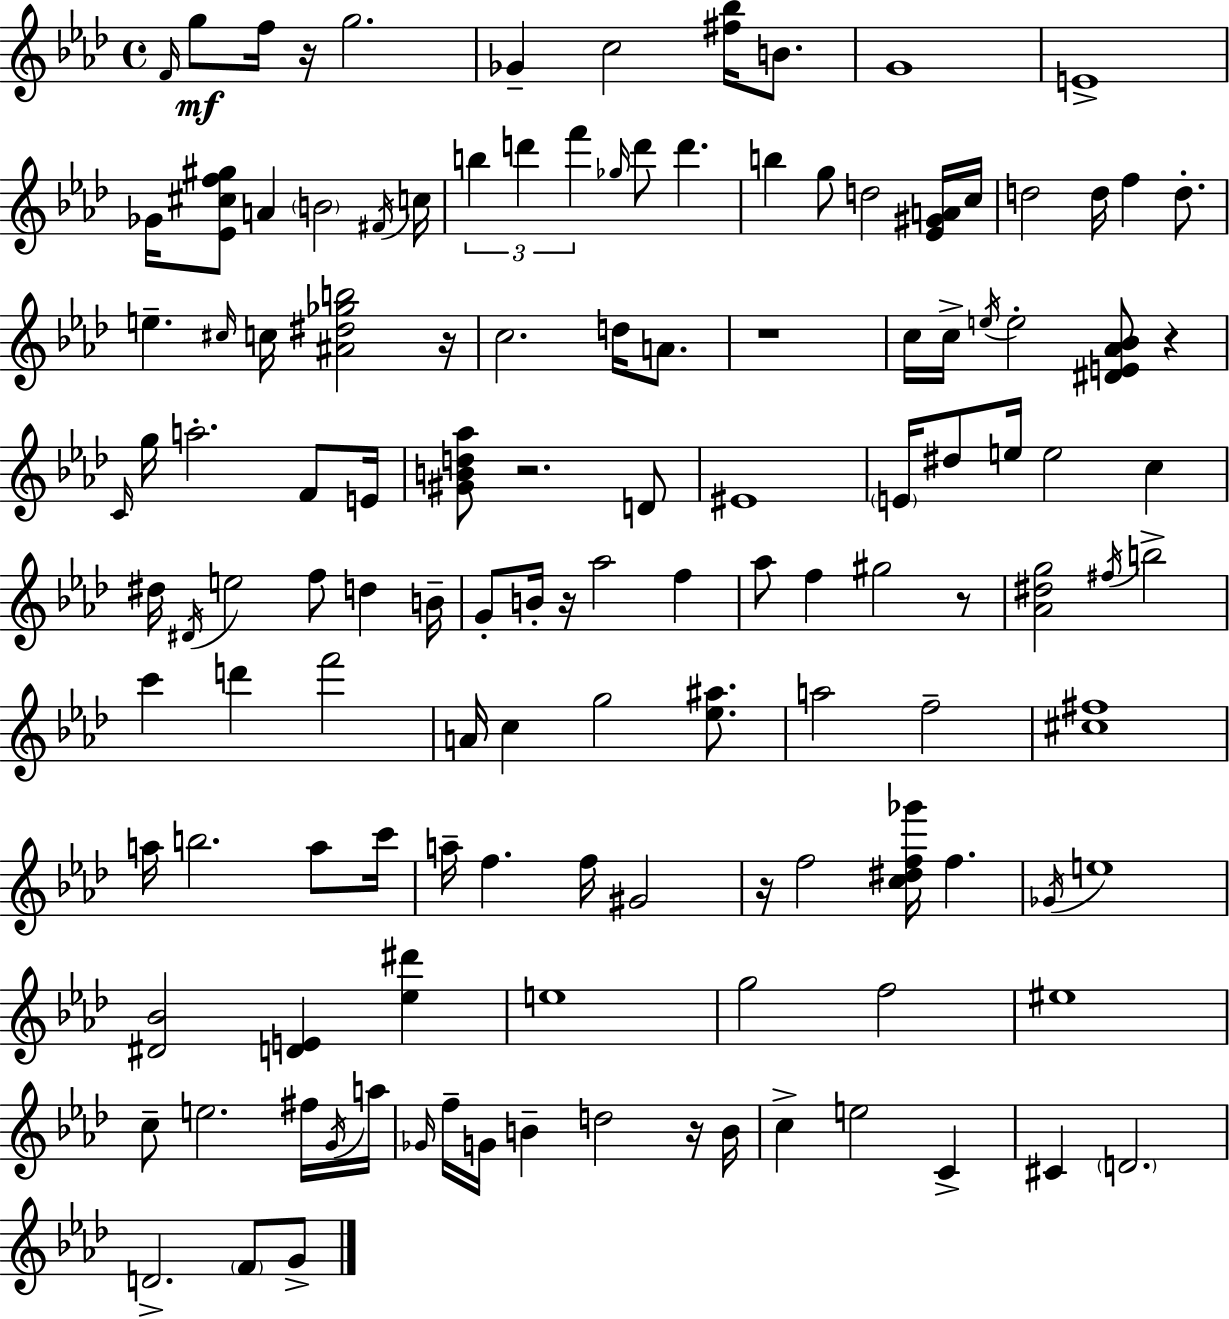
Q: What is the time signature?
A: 4/4